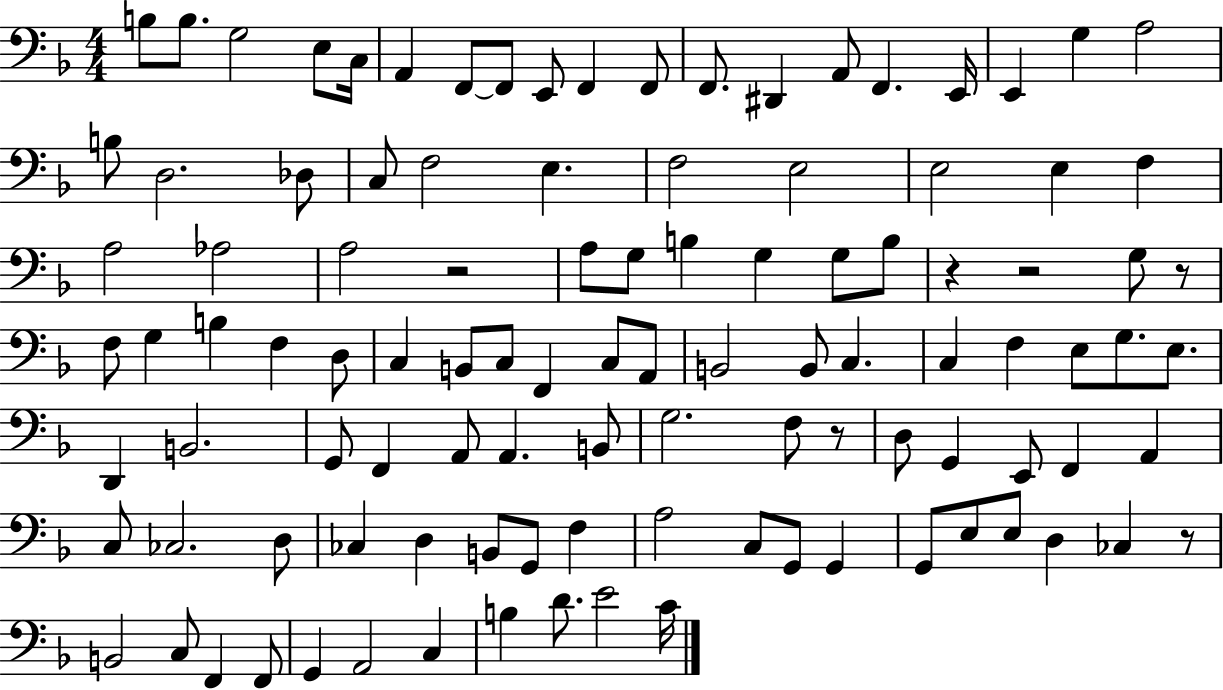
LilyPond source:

{
  \clef bass
  \numericTimeSignature
  \time 4/4
  \key f \major
  b8 b8. g2 e8 c16 | a,4 f,8~ f,8 e,8 f,4 f,8 | f,8. dis,4 a,8 f,4. e,16 | e,4 g4 a2 | \break b8 d2. des8 | c8 f2 e4. | f2 e2 | e2 e4 f4 | \break a2 aes2 | a2 r2 | a8 g8 b4 g4 g8 b8 | r4 r2 g8 r8 | \break f8 g4 b4 f4 d8 | c4 b,8 c8 f,4 c8 a,8 | b,2 b,8 c4. | c4 f4 e8 g8. e8. | \break d,4 b,2. | g,8 f,4 a,8 a,4. b,8 | g2. f8 r8 | d8 g,4 e,8 f,4 a,4 | \break c8 ces2. d8 | ces4 d4 b,8 g,8 f4 | a2 c8 g,8 g,4 | g,8 e8 e8 d4 ces4 r8 | \break b,2 c8 f,4 f,8 | g,4 a,2 c4 | b4 d'8. e'2 c'16 | \bar "|."
}